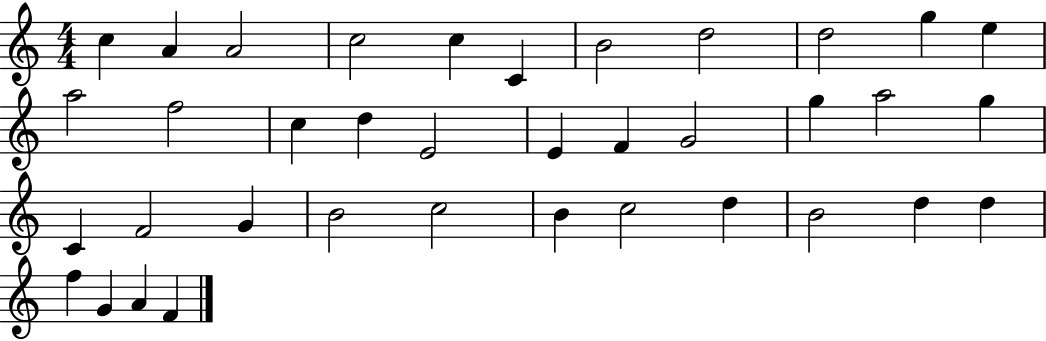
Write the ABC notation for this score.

X:1
T:
M:4/4
L:1/8
K:C
c2 A2 A4 | c4 c2 C2 | B4 d4 | d4 g2 e2 |
a4 f4 | c2 d2 E4 | E2 F2 G4 | g2 a4 g2 |
C2 F4 G2 | B4 c4 | B2 c4 d2 | B4 d2 d2 |
f2 G2 A2 F2 |]